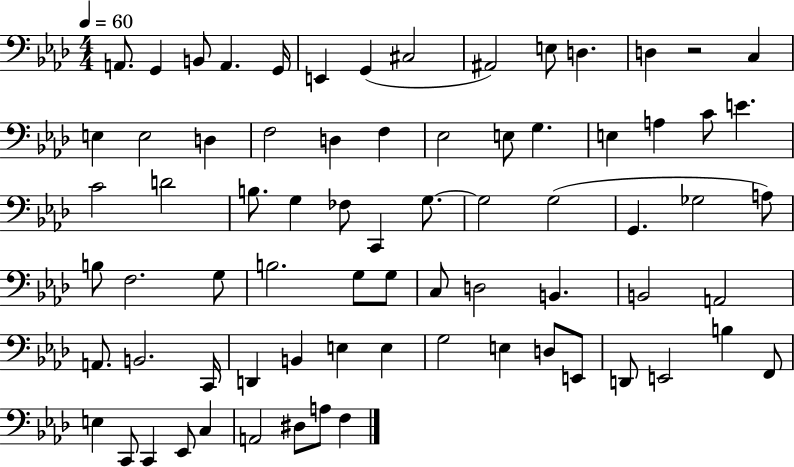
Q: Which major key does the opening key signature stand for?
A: Ab major